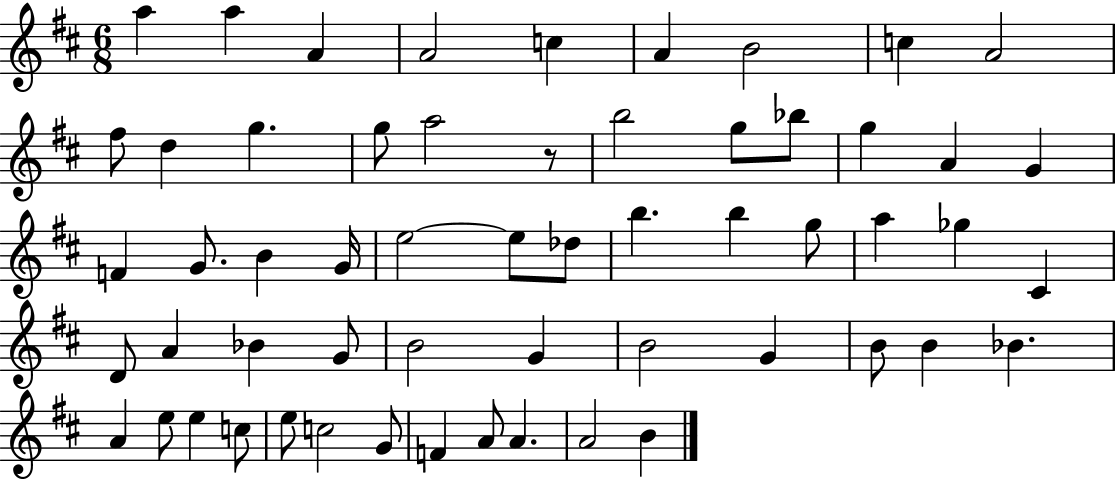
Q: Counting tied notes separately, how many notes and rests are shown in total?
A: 57